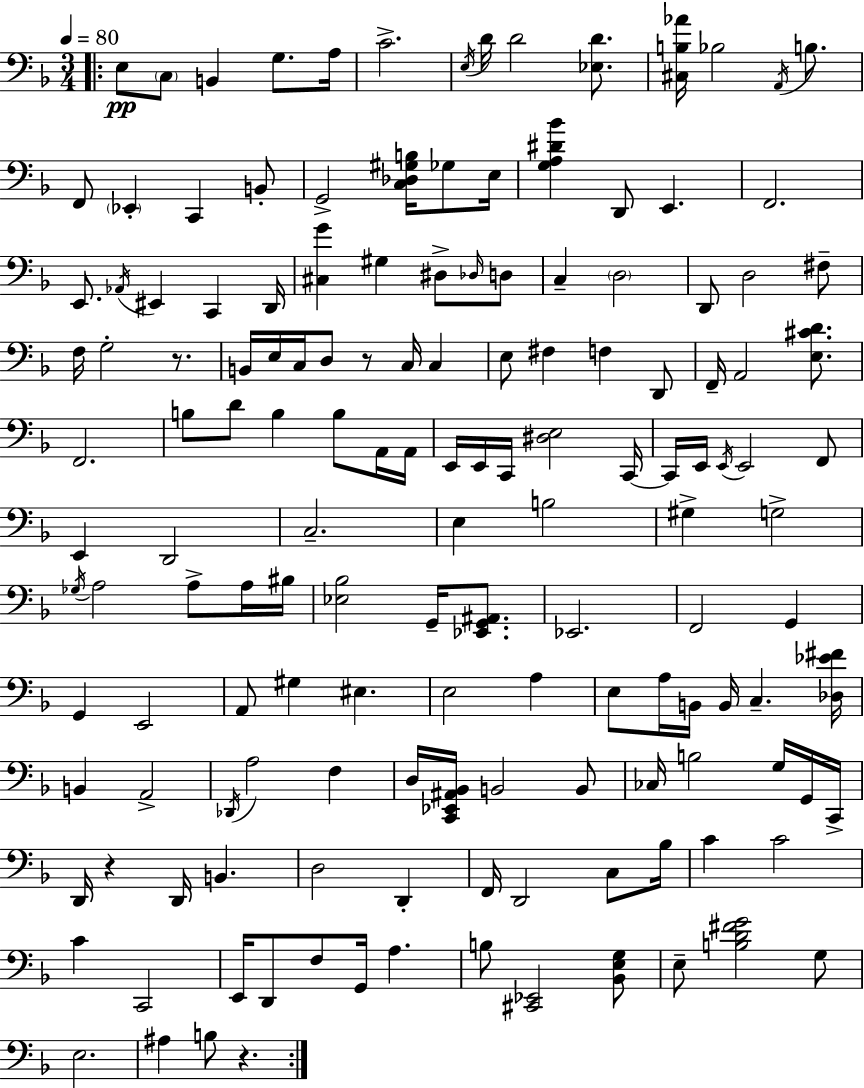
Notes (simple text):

E3/e C3/e B2/q G3/e. A3/s C4/h. {E3/s} D4/s D4/h [Eb3,D4]/e. [C#3,B3,Ab4]/s Bb3/h {A2/s} B3/e. F2/e Eb2/q C2/q B2/e G2/h [C3,Db3,G#3,B3]/s Gb3/e E3/s [G3,A3,D#4,Bb4]/q D2/e E2/q. F2/h. E2/e. {Ab2/s} E#2/q C2/q D2/s [C#3,G4]/q G#3/q D#3/e {Db3/s} D3/e C3/q D3/h D2/e D3/h F#3/e F3/s G3/h R/e. B2/s E3/s C3/s D3/e R/e C3/s C3/q E3/e F#3/q F3/q D2/e F2/s A2/h [E3,C#4,D4]/e. F2/h. B3/e D4/e B3/q B3/e A2/s A2/s E2/s E2/s C2/s [D#3,E3]/h C2/s C2/s E2/s {E2/s} E2/h F2/e E2/q D2/h C3/h. E3/q B3/h G#3/q G3/h {Gb3/s} A3/h A3/e A3/s B#3/s [Eb3,Bb3]/h G2/s [Eb2,G2,A#2]/e. Eb2/h. F2/h G2/q G2/q E2/h A2/e G#3/q E#3/q. E3/h A3/q E3/e A3/s B2/s B2/s C3/q. [Db3,Eb4,F#4]/s B2/q A2/h {Db2/s} A3/h F3/q D3/s [C2,Eb2,A#2,Bb2]/s B2/h B2/e Cb3/s B3/h G3/s G2/s C2/s D2/s R/q D2/s B2/q. D3/h D2/q F2/s D2/h C3/e Bb3/s C4/q C4/h C4/q C2/h E2/s D2/e F3/e G2/s A3/q. B3/e [C#2,Eb2]/h [Bb2,E3,G3]/e E3/e [B3,D4,F#4,G4]/h G3/e E3/h. A#3/q B3/e R/q.